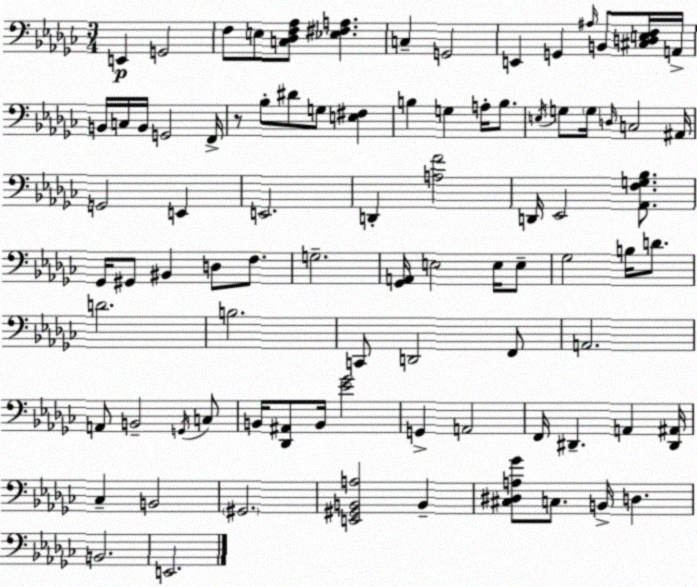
X:1
T:
M:3/4
L:1/8
K:Ebm clef=bass
!p!=E,,2 =G,,4 | F, =E, [=C,D,F,A,] [_E,^F,=A,]3 | !tenuto!=C,2 =G,,4 | =E,,2 =G,,2 {^A,/2} =B,, [^C,=D,=E,F,]/2 !accent!=A,,/2 |
=B,,/2 =C,/2 =B,,/2 =G,,4 !accent!F,,/2 | z .B, ^D =G, [=E,^F,]2 | =B,2 =G,2 .=A,/2 =B,3/2 | {/=E,/2} =G, =G,/2 {=D,/2} =C,4 ^A,,/2 |
=G,,4 =E,,2 | =E,,6 | .=D,,2 [=A,F]4 | =D,,/2 E,,4 [A,,F,=G,B,]3/2 |
G,,/2 ^G,, ^B,,2 =D, F,3/2 | !tenuto!=G,6 | [G,,=A,,]/2 =E,4 =E,/2 !tenuto!=E, | G,4 =B,/2 =D3/2 |
=D6 | =B,6 | =C,, =D,,4 F,, | =A,,6 |
=A,, !tenuto!=B,,4 {/=G,,/2} =C, | =B,,/2 [D,,^A,,] =B,,/2 [EG]4 | !accent!=G,,2 =A,,4 | F,,/2 !tenuto!^D,,3 =A,,2 [^D,,^A,,]/2 |
!tenuto!C,2 =B,,4 | ^G,,6 | [=E,,^G,,=B,,=A,]4 !tenuto!=B,,2 | [^C,^D,=A,G] =C,3/2 !accent!=B,,/2 =D,3 |
=B,,6 | =E,,6 |]